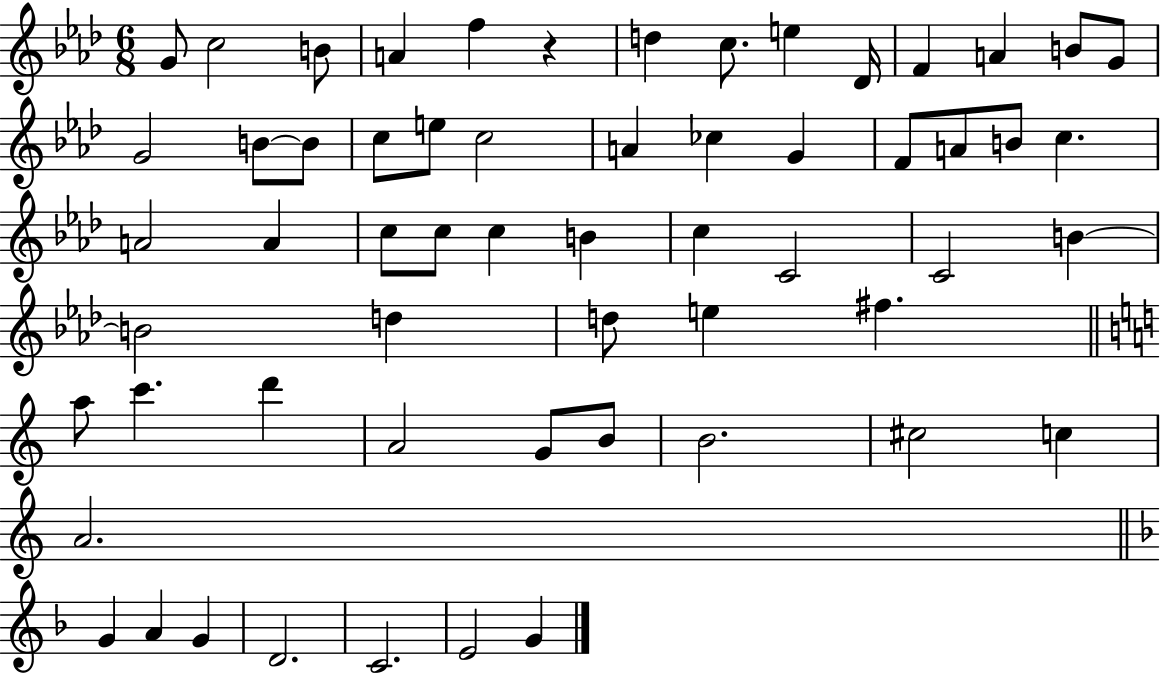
G4/e C5/h B4/e A4/q F5/q R/q D5/q C5/e. E5/q Db4/s F4/q A4/q B4/e G4/e G4/h B4/e B4/e C5/e E5/e C5/h A4/q Cb5/q G4/q F4/e A4/e B4/e C5/q. A4/h A4/q C5/e C5/e C5/q B4/q C5/q C4/h C4/h B4/q B4/h D5/q D5/e E5/q F#5/q. A5/e C6/q. D6/q A4/h G4/e B4/e B4/h. C#5/h C5/q A4/h. G4/q A4/q G4/q D4/h. C4/h. E4/h G4/q